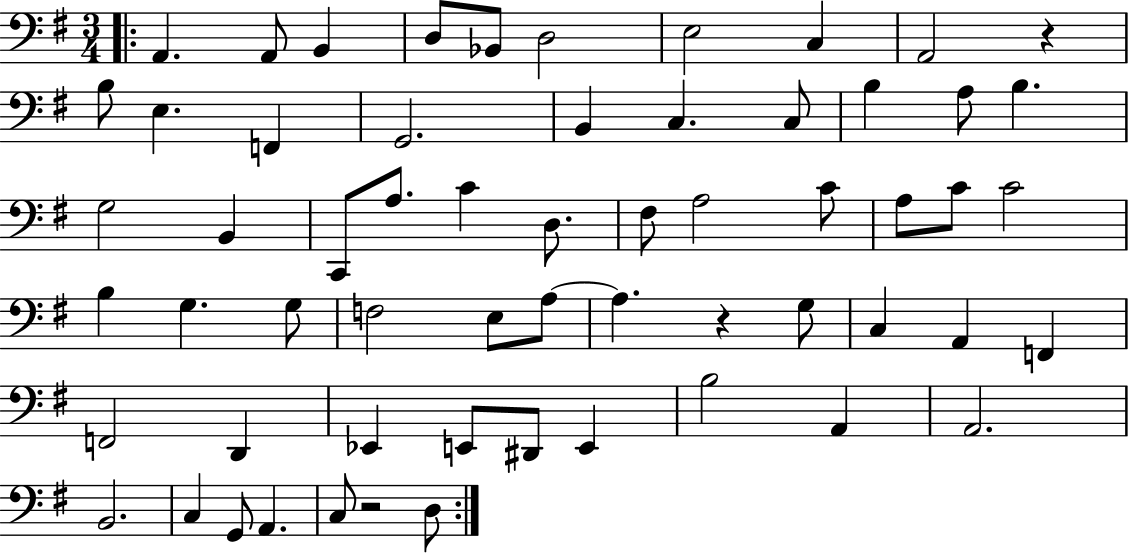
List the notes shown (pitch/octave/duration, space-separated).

A2/q. A2/e B2/q D3/e Bb2/e D3/h E3/h C3/q A2/h R/q B3/e E3/q. F2/q G2/h. B2/q C3/q. C3/e B3/q A3/e B3/q. G3/h B2/q C2/e A3/e. C4/q D3/e. F#3/e A3/h C4/e A3/e C4/e C4/h B3/q G3/q. G3/e F3/h E3/e A3/e A3/q. R/q G3/e C3/q A2/q F2/q F2/h D2/q Eb2/q E2/e D#2/e E2/q B3/h A2/q A2/h. B2/h. C3/q G2/e A2/q. C3/e R/h D3/e